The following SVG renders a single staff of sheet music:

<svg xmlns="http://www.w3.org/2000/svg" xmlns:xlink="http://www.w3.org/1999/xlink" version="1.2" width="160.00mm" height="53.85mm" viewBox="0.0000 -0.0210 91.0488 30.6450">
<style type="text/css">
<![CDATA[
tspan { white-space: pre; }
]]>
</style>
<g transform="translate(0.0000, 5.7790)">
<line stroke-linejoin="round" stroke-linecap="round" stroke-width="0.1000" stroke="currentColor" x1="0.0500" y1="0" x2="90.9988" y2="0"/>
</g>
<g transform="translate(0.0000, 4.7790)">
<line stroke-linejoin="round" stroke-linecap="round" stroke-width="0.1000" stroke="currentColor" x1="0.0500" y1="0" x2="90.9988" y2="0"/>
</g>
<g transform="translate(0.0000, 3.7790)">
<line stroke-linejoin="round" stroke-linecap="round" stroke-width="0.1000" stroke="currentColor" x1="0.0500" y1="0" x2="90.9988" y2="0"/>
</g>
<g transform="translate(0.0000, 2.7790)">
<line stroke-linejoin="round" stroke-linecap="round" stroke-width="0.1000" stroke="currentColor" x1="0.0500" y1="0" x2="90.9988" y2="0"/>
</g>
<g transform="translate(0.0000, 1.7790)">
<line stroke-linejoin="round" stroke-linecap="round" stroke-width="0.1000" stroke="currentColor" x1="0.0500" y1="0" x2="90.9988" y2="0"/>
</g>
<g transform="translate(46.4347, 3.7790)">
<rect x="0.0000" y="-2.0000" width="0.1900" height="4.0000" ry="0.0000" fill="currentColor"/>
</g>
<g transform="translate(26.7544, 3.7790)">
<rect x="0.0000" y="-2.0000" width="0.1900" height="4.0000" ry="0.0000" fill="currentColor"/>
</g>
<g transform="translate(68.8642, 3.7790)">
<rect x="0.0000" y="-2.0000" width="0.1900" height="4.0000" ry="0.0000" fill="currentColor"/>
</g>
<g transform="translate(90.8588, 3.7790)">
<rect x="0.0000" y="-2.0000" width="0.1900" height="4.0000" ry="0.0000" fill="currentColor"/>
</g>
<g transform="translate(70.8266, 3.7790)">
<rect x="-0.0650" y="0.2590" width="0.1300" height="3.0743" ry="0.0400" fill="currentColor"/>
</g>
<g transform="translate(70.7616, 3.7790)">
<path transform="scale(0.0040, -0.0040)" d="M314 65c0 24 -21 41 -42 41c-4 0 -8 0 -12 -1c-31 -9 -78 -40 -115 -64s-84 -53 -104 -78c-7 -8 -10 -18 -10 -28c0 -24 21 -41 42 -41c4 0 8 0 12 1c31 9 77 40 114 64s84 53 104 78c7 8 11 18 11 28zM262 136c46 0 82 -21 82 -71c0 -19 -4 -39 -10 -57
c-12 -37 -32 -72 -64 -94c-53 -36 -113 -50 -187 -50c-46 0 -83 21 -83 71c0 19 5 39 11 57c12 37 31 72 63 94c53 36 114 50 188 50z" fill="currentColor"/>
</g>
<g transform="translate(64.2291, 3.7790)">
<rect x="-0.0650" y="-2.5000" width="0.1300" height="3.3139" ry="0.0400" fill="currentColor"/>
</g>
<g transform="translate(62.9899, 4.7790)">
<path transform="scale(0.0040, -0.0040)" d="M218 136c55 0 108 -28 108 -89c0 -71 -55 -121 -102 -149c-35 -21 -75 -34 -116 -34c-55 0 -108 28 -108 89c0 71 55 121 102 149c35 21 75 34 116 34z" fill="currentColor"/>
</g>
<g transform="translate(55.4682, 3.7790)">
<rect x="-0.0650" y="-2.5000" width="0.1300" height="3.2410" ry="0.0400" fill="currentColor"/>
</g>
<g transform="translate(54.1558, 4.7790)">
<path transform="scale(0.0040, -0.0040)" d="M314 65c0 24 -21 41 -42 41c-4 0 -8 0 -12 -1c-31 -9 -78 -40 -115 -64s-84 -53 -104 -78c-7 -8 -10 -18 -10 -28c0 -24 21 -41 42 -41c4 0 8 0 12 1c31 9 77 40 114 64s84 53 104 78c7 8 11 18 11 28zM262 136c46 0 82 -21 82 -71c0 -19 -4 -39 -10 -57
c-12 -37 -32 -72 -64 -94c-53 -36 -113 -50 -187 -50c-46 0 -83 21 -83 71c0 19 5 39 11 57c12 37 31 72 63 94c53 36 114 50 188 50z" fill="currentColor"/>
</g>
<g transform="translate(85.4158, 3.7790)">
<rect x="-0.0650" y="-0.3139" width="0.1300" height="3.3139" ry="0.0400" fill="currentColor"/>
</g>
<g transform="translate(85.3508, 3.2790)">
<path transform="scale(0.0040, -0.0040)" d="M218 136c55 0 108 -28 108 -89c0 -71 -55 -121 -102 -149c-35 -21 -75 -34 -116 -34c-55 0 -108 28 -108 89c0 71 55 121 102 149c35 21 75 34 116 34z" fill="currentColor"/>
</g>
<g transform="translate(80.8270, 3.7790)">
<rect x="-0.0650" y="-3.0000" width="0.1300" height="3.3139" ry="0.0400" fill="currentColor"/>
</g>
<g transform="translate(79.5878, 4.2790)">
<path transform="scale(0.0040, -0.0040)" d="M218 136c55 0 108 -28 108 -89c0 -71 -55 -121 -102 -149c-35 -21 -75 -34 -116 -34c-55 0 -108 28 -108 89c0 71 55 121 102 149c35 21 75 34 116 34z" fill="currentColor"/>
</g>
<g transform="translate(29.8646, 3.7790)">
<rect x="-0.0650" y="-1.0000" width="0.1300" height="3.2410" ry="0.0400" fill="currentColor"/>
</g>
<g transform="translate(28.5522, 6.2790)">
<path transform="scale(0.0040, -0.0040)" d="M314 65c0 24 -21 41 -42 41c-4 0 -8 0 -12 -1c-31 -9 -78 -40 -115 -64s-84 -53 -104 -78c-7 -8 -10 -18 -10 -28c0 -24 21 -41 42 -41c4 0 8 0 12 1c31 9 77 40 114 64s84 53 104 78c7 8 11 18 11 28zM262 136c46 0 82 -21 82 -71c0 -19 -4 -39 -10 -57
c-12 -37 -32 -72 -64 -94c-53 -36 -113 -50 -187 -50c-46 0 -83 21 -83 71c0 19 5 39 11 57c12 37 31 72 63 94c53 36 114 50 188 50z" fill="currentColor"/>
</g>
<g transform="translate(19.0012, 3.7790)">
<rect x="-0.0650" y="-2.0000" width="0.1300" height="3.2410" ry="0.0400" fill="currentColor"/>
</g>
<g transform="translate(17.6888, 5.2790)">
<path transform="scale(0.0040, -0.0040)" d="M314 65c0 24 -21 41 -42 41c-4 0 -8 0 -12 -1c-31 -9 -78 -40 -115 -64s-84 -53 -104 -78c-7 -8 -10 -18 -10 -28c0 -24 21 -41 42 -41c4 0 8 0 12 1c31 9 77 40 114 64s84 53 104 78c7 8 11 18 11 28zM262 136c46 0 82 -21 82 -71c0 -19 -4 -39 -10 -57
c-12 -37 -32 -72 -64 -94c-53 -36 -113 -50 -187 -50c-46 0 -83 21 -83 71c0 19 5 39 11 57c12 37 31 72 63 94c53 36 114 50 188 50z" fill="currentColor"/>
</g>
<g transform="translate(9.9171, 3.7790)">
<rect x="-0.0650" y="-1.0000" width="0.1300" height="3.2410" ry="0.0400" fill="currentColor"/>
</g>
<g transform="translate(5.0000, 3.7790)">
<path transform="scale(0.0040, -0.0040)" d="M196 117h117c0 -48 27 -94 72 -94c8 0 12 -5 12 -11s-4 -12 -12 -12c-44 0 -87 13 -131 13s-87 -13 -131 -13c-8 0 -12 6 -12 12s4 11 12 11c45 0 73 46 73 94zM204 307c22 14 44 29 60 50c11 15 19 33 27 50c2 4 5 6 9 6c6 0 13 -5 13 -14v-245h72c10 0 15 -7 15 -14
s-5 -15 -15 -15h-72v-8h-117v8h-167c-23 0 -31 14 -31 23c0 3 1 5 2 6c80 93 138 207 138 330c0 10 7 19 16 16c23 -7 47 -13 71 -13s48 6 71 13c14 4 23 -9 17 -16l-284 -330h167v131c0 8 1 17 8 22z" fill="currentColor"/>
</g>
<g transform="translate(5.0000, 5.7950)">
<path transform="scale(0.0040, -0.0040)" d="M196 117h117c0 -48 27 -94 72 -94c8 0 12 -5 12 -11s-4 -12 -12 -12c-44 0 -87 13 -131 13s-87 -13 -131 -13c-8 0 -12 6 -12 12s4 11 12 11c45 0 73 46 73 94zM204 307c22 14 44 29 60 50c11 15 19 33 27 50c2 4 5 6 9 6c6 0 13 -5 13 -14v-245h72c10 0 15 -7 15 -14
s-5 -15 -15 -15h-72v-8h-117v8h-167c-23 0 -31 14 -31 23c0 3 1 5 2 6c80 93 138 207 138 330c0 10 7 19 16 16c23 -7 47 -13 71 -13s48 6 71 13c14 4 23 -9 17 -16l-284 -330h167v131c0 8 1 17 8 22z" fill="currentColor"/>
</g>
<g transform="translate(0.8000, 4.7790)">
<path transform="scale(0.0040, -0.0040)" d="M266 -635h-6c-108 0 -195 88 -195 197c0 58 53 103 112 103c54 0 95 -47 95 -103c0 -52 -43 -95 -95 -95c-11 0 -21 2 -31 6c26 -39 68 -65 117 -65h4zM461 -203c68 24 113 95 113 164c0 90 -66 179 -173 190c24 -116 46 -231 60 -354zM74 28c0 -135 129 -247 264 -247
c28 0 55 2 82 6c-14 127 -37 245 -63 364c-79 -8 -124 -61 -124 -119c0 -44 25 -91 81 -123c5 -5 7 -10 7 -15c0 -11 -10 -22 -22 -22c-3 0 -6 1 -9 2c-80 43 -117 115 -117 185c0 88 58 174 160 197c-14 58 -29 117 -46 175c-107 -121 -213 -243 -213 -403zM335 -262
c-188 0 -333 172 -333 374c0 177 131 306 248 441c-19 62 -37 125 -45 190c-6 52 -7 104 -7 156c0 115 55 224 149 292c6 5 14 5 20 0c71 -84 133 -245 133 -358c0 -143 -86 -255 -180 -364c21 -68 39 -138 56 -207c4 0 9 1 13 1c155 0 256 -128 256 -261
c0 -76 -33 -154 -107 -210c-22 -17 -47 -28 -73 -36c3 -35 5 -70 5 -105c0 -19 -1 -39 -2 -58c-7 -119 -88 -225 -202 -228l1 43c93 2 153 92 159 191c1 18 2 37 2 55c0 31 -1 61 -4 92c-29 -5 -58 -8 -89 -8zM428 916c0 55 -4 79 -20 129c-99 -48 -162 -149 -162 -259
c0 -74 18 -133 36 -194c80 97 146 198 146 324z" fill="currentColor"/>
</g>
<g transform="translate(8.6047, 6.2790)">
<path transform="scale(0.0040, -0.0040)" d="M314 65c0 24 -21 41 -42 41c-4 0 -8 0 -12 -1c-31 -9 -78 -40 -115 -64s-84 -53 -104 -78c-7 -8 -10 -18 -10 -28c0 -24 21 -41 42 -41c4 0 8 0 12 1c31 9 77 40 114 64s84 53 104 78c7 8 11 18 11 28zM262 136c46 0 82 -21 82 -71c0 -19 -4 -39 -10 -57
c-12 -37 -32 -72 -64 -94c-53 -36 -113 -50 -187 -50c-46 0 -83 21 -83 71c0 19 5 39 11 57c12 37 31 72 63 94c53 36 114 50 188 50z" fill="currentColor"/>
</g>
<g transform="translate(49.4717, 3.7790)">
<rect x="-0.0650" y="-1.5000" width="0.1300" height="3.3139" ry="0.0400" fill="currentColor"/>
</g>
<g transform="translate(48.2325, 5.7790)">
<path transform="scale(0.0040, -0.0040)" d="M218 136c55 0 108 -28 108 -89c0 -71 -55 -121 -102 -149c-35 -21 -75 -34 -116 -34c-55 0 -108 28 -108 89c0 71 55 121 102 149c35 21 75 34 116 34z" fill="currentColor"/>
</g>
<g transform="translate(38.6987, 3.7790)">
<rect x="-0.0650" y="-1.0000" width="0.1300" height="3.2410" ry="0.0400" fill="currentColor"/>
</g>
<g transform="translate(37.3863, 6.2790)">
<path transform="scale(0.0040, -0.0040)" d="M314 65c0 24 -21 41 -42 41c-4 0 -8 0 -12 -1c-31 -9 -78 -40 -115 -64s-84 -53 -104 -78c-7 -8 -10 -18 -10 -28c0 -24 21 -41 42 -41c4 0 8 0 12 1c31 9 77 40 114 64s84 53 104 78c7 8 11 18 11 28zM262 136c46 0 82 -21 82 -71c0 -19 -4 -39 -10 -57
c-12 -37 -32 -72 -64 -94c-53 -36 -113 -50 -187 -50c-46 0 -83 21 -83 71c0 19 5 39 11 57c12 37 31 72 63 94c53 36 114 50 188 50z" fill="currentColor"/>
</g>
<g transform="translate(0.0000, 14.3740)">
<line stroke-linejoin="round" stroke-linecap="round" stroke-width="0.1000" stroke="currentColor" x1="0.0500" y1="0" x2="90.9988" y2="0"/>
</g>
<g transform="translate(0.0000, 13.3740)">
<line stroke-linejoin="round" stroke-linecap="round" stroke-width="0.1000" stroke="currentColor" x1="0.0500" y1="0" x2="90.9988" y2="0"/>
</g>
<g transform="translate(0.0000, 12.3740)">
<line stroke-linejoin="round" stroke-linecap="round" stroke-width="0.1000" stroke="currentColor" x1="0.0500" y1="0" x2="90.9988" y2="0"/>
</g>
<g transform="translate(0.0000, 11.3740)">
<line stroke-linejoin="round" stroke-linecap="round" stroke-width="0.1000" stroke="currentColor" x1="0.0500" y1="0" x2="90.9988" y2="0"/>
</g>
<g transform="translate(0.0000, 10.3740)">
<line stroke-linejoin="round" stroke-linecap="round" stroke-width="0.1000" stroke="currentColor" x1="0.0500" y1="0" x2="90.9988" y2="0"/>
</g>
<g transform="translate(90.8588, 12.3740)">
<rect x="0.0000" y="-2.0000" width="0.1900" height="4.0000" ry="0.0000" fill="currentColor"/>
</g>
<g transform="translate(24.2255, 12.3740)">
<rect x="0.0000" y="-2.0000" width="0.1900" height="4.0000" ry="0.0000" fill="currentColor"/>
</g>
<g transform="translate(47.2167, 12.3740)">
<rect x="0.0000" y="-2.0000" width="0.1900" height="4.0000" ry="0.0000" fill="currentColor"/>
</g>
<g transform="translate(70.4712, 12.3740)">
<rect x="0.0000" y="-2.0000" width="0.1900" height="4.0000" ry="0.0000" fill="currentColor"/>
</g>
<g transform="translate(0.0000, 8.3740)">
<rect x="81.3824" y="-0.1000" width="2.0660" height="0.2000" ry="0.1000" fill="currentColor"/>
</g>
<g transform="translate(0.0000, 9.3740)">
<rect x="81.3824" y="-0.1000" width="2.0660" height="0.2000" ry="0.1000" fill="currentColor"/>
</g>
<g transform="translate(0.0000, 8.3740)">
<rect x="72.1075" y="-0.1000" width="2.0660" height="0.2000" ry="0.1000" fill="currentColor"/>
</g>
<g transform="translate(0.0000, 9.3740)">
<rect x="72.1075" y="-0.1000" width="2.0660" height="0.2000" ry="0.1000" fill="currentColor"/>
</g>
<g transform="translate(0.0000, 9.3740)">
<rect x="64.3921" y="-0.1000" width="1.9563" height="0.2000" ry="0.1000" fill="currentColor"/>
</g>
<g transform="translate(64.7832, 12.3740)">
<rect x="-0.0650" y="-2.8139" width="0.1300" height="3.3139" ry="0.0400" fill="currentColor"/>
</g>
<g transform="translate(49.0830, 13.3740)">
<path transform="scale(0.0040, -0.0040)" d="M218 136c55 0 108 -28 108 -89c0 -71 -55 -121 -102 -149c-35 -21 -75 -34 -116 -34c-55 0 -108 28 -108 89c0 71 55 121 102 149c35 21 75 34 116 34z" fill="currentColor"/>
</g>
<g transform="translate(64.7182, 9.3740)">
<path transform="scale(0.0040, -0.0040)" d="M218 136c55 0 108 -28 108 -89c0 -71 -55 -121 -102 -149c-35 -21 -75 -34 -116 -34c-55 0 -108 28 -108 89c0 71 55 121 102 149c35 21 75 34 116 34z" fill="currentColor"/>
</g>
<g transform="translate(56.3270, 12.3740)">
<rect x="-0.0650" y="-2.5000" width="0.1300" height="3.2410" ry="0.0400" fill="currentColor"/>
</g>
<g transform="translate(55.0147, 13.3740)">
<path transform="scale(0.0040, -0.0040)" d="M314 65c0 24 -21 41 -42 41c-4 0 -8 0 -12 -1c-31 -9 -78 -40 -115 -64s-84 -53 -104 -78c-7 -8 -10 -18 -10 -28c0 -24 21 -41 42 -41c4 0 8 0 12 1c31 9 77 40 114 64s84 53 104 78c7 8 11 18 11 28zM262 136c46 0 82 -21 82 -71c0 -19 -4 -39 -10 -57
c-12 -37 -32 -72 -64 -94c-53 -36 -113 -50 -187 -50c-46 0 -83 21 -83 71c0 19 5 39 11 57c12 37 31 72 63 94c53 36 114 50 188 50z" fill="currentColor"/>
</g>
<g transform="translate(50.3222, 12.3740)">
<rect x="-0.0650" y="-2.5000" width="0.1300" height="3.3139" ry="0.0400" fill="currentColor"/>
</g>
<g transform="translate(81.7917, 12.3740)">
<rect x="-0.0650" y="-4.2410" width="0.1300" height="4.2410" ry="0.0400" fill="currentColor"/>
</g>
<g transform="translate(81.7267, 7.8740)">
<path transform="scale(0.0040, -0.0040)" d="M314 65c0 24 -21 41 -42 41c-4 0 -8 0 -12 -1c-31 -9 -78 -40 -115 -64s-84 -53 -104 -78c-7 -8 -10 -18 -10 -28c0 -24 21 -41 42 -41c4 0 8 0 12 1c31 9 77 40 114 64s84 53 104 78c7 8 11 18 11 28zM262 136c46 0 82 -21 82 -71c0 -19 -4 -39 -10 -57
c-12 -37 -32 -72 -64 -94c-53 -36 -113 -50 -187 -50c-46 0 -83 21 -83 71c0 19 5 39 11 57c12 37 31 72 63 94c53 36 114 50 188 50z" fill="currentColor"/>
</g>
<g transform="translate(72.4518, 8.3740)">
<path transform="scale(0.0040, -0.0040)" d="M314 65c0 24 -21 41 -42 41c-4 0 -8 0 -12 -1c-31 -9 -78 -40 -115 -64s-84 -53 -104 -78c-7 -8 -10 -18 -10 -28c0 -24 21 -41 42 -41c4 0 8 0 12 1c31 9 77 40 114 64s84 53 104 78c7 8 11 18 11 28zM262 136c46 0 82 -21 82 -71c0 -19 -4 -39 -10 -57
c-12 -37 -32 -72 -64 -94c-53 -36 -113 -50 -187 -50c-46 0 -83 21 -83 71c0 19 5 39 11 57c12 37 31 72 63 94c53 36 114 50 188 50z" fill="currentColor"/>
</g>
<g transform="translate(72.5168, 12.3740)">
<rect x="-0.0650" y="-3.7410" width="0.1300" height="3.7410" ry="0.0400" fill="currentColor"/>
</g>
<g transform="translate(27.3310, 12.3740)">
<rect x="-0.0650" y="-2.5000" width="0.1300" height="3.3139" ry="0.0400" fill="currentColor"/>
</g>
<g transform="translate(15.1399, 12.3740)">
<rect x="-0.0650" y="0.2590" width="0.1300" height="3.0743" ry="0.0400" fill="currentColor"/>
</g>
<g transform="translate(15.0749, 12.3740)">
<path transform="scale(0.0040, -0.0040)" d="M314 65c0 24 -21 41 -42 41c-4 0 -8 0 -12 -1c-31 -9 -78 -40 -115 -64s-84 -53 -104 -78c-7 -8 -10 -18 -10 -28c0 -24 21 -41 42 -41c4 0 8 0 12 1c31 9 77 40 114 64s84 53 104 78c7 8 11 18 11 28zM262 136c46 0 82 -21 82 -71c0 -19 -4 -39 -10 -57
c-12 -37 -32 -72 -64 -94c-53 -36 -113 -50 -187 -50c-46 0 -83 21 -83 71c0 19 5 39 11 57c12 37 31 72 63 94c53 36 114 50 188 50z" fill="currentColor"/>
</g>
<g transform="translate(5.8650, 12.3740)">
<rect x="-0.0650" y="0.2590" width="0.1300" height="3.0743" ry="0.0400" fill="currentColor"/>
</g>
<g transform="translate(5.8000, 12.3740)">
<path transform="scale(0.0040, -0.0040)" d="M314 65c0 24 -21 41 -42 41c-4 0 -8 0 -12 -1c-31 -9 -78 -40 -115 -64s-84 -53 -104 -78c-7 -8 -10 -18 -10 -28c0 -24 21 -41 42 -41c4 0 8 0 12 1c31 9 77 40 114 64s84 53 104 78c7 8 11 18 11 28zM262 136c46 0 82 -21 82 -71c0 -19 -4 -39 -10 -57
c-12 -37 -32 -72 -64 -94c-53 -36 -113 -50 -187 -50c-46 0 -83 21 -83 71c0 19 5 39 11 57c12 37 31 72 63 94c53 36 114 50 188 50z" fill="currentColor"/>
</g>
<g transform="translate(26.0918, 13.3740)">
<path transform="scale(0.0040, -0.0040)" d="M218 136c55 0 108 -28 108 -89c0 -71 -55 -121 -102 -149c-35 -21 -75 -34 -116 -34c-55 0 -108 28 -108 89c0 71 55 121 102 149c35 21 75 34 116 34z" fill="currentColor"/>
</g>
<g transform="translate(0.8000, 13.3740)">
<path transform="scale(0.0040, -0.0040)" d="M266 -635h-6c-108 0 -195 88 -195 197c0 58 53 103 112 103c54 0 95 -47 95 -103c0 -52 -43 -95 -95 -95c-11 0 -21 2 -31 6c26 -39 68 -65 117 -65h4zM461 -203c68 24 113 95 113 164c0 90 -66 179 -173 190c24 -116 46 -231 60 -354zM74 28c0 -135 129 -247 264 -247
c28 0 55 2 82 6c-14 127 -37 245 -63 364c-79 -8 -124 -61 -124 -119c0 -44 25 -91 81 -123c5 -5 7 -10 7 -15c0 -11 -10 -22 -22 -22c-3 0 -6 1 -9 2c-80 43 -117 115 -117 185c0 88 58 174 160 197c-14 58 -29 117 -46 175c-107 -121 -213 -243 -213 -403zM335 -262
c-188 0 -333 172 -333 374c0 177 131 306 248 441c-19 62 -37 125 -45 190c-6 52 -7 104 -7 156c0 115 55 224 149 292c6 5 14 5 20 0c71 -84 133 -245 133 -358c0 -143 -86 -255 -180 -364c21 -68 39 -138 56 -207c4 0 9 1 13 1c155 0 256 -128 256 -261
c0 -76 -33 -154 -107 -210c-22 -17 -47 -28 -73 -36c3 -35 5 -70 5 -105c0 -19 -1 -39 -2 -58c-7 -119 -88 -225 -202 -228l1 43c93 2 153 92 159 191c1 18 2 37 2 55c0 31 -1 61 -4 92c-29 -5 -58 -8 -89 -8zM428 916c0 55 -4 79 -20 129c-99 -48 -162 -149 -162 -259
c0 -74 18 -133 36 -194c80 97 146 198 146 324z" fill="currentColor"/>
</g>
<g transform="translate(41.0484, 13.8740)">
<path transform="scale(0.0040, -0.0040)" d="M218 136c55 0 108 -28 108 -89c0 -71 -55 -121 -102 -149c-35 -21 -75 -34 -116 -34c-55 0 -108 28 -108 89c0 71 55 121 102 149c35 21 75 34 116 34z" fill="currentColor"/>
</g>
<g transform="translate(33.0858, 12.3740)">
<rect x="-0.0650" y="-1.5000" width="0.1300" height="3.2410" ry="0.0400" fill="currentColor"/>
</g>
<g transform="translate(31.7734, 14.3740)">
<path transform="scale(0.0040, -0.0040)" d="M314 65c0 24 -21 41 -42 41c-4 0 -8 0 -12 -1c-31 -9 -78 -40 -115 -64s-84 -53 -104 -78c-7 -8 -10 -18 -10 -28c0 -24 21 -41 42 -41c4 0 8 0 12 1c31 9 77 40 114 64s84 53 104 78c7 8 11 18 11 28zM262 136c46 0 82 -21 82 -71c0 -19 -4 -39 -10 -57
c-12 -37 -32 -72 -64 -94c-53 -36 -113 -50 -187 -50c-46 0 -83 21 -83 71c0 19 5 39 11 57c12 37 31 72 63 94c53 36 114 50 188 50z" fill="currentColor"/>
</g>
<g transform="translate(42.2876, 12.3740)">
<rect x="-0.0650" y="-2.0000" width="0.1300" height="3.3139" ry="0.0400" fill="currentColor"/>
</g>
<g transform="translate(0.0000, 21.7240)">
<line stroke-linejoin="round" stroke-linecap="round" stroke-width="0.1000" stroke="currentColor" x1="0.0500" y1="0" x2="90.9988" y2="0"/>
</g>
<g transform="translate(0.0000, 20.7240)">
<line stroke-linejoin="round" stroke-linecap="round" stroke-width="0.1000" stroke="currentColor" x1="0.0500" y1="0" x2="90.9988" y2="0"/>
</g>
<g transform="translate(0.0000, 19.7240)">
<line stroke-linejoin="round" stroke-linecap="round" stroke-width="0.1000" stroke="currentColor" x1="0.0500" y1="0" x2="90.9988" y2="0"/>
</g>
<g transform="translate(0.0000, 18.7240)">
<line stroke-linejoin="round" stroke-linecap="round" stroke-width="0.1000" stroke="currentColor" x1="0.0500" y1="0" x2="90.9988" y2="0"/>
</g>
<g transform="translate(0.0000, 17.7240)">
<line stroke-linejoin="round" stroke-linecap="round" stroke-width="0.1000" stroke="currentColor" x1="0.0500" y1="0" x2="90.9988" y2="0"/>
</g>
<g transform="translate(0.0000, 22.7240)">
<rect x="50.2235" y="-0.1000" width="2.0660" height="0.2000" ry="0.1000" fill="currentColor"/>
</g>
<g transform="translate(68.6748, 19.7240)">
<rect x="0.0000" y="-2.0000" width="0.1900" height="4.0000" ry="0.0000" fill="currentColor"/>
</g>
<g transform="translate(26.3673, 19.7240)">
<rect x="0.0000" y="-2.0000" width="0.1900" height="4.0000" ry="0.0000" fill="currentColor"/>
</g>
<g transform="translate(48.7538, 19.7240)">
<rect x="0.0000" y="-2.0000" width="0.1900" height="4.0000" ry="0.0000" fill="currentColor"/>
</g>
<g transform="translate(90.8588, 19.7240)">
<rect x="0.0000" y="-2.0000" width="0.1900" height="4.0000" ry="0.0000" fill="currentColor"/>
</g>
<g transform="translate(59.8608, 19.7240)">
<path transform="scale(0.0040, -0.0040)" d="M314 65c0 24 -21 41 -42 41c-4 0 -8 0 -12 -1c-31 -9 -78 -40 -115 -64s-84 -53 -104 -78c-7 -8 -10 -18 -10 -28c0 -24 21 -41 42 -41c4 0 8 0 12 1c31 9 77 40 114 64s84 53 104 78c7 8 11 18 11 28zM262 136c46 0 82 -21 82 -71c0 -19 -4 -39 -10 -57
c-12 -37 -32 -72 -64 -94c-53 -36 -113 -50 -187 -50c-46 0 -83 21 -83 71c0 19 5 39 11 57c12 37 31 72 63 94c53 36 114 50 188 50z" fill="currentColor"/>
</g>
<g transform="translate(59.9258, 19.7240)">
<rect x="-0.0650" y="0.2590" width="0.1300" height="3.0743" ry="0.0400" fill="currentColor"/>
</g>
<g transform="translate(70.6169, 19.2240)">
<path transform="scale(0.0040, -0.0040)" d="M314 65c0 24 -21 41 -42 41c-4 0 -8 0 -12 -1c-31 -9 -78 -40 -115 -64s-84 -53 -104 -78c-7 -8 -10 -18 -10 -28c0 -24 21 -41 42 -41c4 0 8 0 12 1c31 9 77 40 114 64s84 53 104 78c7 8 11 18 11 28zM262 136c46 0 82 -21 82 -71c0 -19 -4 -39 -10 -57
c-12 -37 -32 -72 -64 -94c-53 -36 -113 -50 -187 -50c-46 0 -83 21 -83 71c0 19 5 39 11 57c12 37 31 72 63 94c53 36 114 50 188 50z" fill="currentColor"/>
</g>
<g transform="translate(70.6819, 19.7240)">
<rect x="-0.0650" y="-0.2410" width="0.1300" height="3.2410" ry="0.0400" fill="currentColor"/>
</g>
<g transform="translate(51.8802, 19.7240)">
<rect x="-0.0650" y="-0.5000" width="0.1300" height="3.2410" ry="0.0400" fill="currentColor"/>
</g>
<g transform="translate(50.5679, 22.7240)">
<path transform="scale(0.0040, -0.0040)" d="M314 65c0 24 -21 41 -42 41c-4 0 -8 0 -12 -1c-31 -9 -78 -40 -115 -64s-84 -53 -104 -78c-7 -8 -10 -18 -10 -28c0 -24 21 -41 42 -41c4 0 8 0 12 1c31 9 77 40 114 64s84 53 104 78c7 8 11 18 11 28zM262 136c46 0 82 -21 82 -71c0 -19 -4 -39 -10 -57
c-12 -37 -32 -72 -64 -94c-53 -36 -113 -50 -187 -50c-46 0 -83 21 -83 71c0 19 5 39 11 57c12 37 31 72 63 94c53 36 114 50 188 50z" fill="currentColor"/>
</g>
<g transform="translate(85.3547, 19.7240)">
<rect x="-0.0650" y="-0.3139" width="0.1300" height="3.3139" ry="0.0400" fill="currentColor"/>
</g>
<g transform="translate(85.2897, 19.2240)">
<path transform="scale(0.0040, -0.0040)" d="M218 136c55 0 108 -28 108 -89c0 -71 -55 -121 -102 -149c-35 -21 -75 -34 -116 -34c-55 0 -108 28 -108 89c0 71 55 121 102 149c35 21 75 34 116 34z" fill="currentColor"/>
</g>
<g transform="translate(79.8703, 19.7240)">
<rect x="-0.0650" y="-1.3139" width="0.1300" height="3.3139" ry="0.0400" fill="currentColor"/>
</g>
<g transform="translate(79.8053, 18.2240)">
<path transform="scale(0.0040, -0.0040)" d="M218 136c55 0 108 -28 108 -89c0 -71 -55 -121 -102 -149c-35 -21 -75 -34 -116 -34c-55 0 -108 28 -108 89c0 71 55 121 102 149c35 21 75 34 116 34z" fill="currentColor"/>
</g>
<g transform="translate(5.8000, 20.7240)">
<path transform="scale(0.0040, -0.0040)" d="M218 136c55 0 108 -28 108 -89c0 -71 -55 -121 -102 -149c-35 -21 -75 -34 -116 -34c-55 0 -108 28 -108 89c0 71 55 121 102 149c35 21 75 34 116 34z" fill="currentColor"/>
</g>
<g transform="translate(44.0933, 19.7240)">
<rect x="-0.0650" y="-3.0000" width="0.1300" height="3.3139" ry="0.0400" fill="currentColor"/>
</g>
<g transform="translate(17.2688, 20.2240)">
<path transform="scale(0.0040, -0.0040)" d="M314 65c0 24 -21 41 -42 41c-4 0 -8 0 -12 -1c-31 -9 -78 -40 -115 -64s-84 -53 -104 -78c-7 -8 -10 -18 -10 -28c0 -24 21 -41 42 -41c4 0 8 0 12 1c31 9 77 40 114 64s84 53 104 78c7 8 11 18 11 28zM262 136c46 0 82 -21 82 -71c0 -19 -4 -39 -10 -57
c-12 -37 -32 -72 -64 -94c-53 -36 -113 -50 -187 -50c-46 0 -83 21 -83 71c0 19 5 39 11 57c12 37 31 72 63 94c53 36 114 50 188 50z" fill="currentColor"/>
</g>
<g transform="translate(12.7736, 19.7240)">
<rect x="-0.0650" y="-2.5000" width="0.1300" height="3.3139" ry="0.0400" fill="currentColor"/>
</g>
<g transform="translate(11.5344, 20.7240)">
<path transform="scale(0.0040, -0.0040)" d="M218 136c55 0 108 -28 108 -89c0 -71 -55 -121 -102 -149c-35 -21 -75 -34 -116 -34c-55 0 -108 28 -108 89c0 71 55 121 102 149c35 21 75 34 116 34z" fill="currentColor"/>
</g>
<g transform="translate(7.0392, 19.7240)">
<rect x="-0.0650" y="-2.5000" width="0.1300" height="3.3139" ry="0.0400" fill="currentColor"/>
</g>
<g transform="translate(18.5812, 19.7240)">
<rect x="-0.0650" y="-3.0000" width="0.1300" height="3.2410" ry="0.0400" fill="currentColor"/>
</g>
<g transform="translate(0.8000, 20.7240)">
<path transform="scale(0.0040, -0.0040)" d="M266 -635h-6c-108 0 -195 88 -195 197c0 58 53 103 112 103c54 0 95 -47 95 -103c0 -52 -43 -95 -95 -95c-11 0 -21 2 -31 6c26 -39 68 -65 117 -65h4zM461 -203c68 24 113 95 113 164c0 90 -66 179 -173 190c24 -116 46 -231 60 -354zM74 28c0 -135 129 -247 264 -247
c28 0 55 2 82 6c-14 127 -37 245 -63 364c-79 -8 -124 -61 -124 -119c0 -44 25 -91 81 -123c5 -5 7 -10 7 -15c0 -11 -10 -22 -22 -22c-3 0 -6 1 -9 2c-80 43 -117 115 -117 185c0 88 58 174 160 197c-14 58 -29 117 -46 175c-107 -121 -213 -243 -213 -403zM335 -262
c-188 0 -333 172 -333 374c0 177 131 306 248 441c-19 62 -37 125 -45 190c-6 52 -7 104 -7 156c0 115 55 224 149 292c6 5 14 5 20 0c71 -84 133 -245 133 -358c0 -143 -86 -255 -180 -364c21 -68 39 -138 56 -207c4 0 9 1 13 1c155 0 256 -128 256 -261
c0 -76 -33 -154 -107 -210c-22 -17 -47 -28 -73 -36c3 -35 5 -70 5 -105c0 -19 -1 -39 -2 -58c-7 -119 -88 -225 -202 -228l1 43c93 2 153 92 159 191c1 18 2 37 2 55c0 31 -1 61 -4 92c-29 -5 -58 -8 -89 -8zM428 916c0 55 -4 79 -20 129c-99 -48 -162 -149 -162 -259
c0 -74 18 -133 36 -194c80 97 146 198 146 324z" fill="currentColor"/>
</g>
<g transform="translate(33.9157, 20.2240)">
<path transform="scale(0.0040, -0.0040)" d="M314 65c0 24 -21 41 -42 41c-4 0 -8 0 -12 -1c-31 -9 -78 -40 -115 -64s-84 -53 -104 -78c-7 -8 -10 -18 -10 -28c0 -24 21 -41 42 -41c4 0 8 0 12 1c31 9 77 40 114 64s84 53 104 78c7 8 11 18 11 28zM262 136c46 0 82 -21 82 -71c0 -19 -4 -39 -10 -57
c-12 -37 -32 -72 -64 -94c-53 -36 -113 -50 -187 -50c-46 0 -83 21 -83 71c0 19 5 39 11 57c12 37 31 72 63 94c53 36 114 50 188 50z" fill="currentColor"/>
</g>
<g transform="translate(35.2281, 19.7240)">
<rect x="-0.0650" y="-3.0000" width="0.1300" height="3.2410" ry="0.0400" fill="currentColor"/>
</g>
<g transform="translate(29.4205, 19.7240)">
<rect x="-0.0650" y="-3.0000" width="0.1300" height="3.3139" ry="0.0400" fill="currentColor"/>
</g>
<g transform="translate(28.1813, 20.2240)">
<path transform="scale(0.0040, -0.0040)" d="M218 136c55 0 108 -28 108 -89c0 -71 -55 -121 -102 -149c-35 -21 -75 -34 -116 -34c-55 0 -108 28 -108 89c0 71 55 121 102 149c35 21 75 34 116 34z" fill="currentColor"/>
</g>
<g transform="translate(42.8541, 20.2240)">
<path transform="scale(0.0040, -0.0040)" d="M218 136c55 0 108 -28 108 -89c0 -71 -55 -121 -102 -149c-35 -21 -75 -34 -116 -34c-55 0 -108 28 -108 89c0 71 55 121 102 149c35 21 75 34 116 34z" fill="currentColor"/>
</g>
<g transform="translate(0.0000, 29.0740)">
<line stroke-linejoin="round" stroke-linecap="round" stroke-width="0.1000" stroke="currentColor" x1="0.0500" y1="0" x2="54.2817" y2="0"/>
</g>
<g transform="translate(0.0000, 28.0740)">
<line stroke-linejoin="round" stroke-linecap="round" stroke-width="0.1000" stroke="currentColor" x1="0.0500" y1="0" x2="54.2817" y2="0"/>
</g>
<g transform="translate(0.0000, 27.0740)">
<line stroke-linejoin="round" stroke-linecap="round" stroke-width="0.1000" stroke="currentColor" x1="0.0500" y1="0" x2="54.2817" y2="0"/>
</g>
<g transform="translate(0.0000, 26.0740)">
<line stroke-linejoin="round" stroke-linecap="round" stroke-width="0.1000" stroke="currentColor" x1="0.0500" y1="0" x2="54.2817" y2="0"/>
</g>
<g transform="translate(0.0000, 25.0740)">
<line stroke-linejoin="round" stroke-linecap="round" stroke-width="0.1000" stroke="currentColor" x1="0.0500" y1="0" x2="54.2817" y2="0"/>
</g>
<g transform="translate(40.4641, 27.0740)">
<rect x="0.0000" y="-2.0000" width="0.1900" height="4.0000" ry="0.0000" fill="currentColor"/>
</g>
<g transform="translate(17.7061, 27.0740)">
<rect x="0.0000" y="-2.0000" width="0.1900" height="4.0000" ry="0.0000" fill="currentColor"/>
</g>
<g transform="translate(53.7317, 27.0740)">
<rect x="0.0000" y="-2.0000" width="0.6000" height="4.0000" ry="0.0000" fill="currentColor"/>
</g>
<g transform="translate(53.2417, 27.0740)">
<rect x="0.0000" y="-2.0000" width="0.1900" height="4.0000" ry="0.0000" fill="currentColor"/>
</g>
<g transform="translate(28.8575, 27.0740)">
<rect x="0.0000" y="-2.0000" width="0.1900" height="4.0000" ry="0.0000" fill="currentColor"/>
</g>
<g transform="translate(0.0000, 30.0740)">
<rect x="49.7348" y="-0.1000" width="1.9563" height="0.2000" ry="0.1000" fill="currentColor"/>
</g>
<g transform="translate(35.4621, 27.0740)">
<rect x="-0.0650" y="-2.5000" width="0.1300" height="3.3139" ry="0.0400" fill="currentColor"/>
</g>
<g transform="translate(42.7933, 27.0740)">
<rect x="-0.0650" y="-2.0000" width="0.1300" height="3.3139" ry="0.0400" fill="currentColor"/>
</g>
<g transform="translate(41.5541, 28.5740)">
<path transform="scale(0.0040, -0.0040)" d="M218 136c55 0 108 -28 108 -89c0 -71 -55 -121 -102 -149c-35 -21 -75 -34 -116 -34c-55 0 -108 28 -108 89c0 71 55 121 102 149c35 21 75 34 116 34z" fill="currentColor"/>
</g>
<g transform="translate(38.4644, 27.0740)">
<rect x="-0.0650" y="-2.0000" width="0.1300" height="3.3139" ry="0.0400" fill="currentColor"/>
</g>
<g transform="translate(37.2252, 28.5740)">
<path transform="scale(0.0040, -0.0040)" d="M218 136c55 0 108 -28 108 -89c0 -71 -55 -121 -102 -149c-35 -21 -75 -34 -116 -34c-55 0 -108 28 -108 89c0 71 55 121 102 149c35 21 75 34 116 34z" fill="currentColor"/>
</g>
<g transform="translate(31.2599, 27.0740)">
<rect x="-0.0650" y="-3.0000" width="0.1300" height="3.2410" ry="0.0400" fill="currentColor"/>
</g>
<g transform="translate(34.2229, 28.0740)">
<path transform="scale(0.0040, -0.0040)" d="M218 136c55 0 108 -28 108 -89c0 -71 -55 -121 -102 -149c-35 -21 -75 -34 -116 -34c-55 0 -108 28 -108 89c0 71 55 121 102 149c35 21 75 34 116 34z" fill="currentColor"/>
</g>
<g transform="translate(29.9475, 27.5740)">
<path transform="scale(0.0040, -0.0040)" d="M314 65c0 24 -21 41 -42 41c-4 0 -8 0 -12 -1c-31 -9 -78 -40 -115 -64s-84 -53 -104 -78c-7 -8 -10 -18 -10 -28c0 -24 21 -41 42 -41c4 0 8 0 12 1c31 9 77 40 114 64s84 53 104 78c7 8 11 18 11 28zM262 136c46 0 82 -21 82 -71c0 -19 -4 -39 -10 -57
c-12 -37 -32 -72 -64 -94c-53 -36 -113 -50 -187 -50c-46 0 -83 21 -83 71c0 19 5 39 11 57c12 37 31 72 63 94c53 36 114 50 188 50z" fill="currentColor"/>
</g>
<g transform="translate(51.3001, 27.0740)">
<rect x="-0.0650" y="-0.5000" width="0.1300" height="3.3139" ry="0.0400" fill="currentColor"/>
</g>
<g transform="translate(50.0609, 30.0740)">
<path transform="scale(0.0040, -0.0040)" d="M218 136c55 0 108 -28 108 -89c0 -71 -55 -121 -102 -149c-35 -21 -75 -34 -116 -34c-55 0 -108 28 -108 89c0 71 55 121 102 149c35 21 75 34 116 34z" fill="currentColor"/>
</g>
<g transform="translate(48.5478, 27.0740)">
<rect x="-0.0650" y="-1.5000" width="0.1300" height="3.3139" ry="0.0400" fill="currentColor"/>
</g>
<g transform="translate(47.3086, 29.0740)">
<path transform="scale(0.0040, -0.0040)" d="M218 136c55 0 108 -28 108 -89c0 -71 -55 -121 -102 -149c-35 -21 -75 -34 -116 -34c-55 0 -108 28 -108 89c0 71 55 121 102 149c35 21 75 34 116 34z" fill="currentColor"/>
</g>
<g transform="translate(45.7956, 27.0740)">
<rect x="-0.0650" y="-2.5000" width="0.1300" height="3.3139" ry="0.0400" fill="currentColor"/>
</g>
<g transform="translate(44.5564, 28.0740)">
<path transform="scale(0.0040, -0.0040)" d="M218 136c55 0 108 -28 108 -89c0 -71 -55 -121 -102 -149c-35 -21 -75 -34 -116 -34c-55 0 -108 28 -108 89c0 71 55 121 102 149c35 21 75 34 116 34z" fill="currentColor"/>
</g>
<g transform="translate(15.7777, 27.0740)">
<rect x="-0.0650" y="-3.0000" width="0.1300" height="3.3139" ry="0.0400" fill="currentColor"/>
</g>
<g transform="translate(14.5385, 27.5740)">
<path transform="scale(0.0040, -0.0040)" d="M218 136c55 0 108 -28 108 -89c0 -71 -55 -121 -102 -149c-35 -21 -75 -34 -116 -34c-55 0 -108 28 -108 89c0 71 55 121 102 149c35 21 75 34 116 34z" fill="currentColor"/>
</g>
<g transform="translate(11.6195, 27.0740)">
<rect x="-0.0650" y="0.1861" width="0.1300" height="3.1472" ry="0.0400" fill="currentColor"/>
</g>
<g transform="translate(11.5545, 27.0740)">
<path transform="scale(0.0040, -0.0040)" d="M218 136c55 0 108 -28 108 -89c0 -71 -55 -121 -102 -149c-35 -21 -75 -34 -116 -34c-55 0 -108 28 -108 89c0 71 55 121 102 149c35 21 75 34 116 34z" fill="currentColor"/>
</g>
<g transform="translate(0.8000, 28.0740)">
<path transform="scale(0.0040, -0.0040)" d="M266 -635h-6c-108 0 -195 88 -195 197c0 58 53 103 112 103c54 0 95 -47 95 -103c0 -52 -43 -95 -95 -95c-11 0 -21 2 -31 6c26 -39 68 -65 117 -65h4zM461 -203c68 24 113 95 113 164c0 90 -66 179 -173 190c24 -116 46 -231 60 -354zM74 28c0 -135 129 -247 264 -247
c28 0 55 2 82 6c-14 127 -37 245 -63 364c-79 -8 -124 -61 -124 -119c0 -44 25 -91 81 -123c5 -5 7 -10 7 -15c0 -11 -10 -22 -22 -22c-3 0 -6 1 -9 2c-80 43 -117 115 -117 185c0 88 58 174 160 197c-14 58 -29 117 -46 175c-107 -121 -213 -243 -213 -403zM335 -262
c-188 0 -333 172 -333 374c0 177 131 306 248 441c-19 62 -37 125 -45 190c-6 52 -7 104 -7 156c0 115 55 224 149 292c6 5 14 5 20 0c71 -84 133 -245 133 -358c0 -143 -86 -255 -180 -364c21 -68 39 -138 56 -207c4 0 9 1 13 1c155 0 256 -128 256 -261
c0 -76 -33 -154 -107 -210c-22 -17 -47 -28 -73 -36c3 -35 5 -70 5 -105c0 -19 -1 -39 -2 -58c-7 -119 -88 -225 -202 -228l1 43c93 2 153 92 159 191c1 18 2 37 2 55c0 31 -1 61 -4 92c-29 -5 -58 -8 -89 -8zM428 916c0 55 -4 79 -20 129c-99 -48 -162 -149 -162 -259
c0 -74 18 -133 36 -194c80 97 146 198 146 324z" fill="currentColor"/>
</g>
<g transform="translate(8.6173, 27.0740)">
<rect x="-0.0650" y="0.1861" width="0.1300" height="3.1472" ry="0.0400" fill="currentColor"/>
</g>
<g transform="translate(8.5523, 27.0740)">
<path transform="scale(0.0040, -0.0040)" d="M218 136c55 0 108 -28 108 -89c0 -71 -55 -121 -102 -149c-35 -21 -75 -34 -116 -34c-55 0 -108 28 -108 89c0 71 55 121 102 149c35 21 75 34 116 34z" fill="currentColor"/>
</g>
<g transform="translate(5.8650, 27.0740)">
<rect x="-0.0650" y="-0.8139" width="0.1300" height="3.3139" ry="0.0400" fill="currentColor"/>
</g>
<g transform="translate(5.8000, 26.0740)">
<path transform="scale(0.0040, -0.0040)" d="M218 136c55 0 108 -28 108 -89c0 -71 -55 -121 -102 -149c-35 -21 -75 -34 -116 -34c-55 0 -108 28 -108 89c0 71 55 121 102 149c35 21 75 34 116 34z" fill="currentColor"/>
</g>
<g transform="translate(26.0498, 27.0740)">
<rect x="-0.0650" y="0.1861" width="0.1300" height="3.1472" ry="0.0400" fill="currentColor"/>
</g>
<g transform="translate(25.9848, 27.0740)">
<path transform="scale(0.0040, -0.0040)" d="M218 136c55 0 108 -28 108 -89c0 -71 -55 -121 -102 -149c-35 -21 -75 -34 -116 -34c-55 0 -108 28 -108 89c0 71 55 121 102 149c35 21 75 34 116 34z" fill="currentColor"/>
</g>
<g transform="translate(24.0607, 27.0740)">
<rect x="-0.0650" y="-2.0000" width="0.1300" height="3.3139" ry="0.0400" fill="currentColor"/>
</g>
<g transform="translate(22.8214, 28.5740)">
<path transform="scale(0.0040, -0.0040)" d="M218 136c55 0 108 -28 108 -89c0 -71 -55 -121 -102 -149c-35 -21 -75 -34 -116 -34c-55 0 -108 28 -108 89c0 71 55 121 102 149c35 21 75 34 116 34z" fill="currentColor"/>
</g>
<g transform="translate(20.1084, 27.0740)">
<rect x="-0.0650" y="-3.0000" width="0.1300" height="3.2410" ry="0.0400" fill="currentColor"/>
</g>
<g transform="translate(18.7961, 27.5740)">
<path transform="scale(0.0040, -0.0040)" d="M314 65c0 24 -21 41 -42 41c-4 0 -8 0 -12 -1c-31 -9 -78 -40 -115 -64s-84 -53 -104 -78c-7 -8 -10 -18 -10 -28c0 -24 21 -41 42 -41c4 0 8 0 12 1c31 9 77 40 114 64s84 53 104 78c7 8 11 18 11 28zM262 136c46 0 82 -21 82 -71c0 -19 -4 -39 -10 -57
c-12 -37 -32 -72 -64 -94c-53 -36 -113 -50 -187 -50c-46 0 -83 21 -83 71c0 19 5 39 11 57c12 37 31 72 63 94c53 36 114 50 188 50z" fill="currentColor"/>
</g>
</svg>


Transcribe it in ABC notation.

X:1
T:
M:4/4
L:1/8
K:C
D4 F4 | D4 D4 | E2 G4 G2 | B4 A2 c2 |
B4 B4 | G2 E4 F2 | G2 G4 a2 | c'4 d'4 |
G2 G2 A4 | A2 A4 A2 | C4 B4 | c4 e2 c2 |
d2 B2 B2 A2 | A4 F2 B2 | A4 G2 F2 | F2 G2 E2 C2 |]